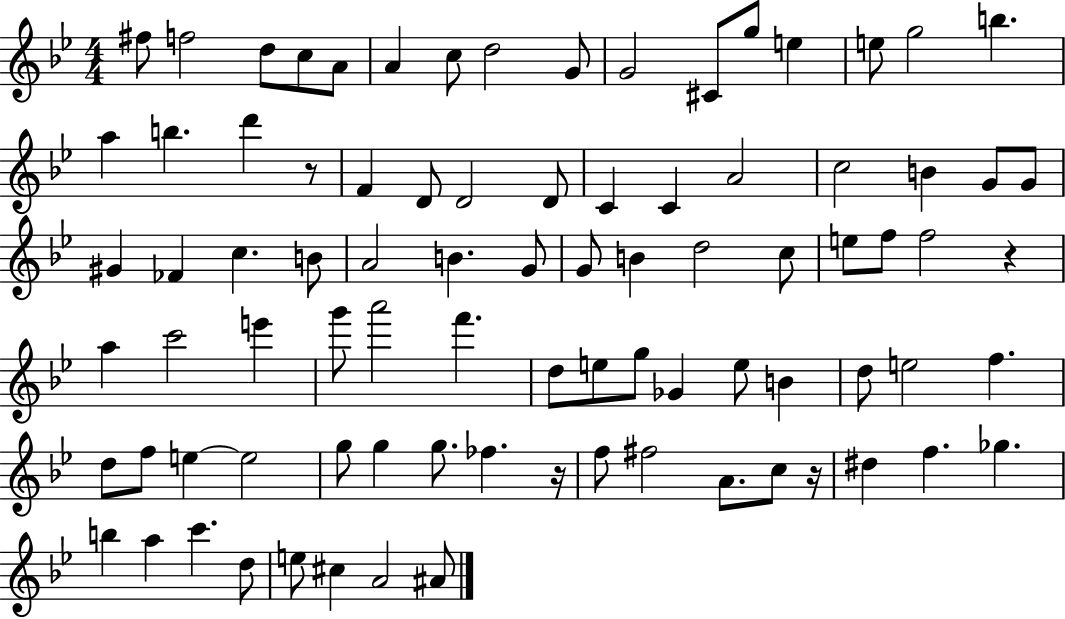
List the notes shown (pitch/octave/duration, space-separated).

F#5/e F5/h D5/e C5/e A4/e A4/q C5/e D5/h G4/e G4/h C#4/e G5/e E5/q E5/e G5/h B5/q. A5/q B5/q. D6/q R/e F4/q D4/e D4/h D4/e C4/q C4/q A4/h C5/h B4/q G4/e G4/e G#4/q Fb4/q C5/q. B4/e A4/h B4/q. G4/e G4/e B4/q D5/h C5/e E5/e F5/e F5/h R/q A5/q C6/h E6/q G6/e A6/h F6/q. D5/e E5/e G5/e Gb4/q E5/e B4/q D5/e E5/h F5/q. D5/e F5/e E5/q E5/h G5/e G5/q G5/e. Fb5/q. R/s F5/e F#5/h A4/e. C5/e R/s D#5/q F5/q. Gb5/q. B5/q A5/q C6/q. D5/e E5/e C#5/q A4/h A#4/e